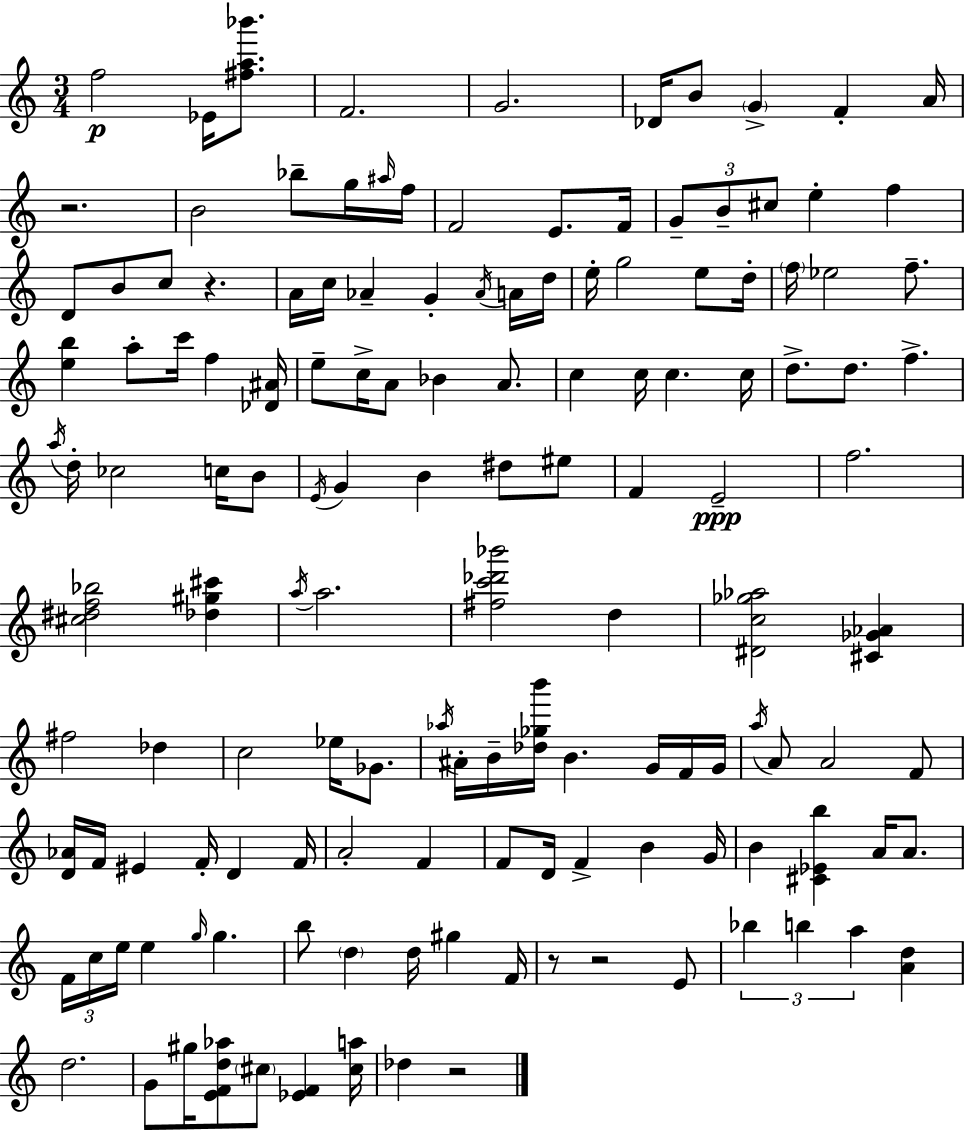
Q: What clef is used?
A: treble